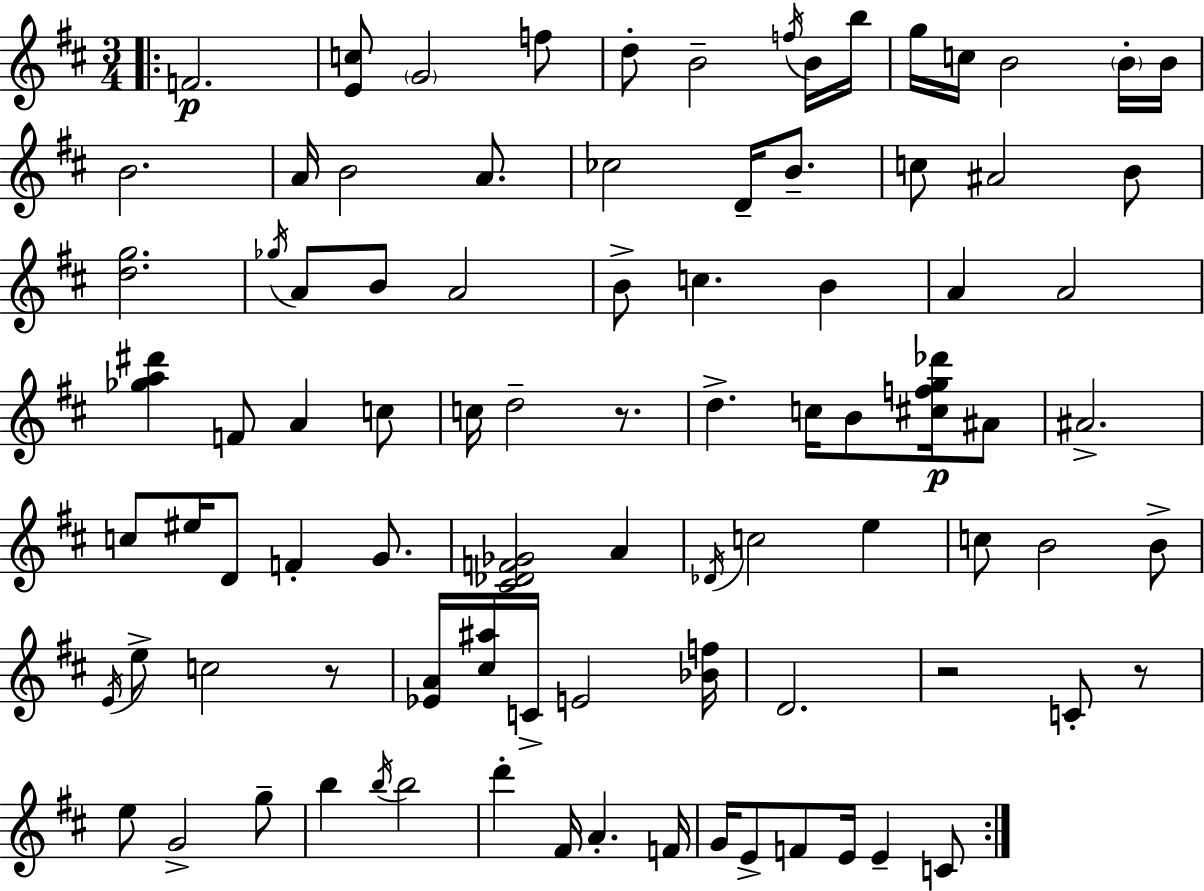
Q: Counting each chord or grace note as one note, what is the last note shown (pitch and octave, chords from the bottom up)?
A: C4